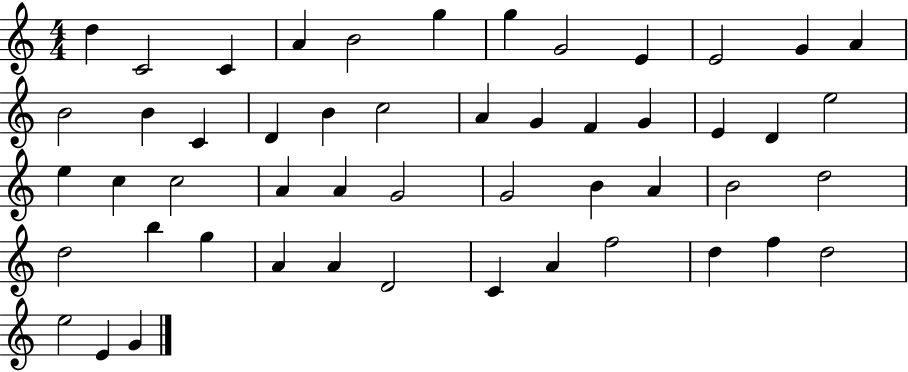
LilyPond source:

{
  \clef treble
  \numericTimeSignature
  \time 4/4
  \key c \major
  d''4 c'2 c'4 | a'4 b'2 g''4 | g''4 g'2 e'4 | e'2 g'4 a'4 | \break b'2 b'4 c'4 | d'4 b'4 c''2 | a'4 g'4 f'4 g'4 | e'4 d'4 e''2 | \break e''4 c''4 c''2 | a'4 a'4 g'2 | g'2 b'4 a'4 | b'2 d''2 | \break d''2 b''4 g''4 | a'4 a'4 d'2 | c'4 a'4 f''2 | d''4 f''4 d''2 | \break e''2 e'4 g'4 | \bar "|."
}